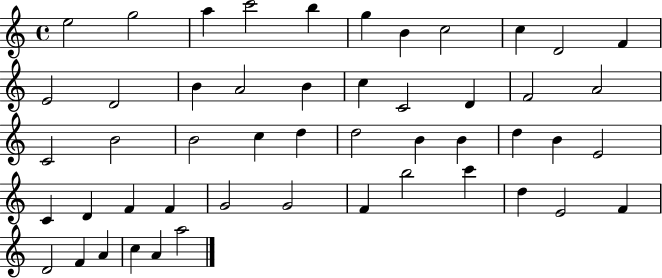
X:1
T:
M:C
L:1/8
K:C
e4 g4 | a2 c'4 b2 | g2 B2 c4 | c2 D4 F2 |
E4 D4 | B2 A4 B2 | c2 C4 D2 | F4 A4 |
C4 B4 | B4 c2 d2 | d4 B2 B2 | d2 B2 E4 |
C2 D2 F2 F2 | G4 G4 | F2 b4 c'2 | d2 E4 F2 |
D4 F2 A2 | c2 A2 a4 |]